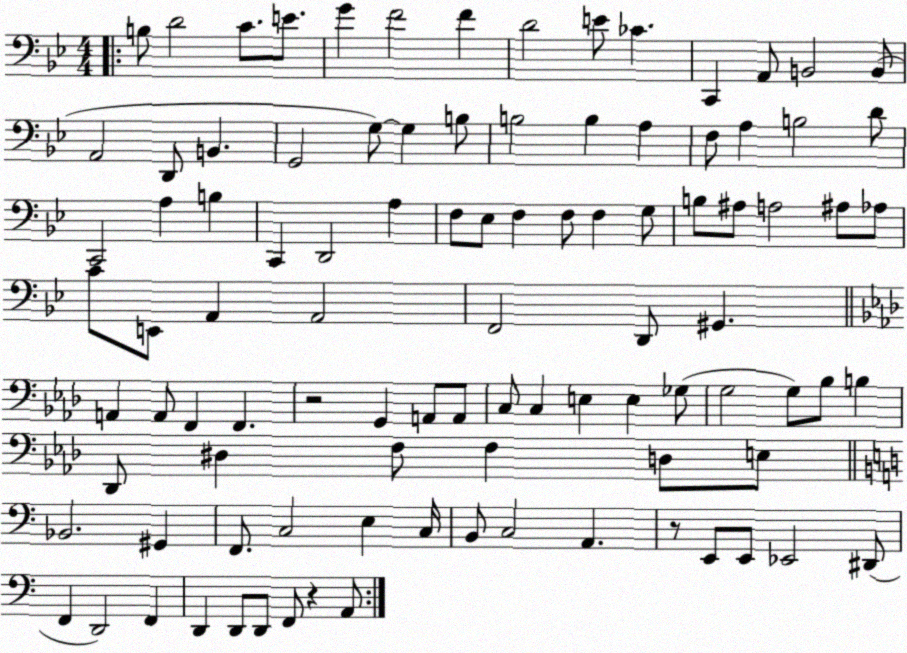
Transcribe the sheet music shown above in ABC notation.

X:1
T:
M:4/4
L:1/8
K:Bb clef=bass
|: =B, D4 C3/2 =E3/2 | G2 F4 F2 | D4 =E _C3 | C,,2 A,, =B,,4 (=B,, |
A,,4 D,, =B,,3 | G,,4 G,-) G,2 =B, | =B,4 =B,2 A,2 | F, A,2 =B,4 D |
C,,4 A,2 =B,2 | C,,2 D,,4 A,2 | F, E, F,2 F, F,2 G, | =B, ^A, =A,4 ^A, _A, |
C =E,, A,,2 A,,4 | F,,4 D,, ^G,,3 ||
K:Fm clef=bass
=A,,2 =A,, F,,2 F,,3 | z4 G,,2 =A,, =A,, | C, C,2 =E,2 =E,2 (_G, | G,4 G,) B, =B,2 |
D,, ^D,2 F, F,2 =D, =E, ||
K:C clef=bass
_B,,6 ^G,,2 | F,,3/2 C,4 E,2 C,/2 | B,, C,4 A,,3 | z E,, E,, _E,,4 (^D,, |
F,,2 D,,4) F,,2 | D,,2 D,, D,, F,, z2 A,, :|